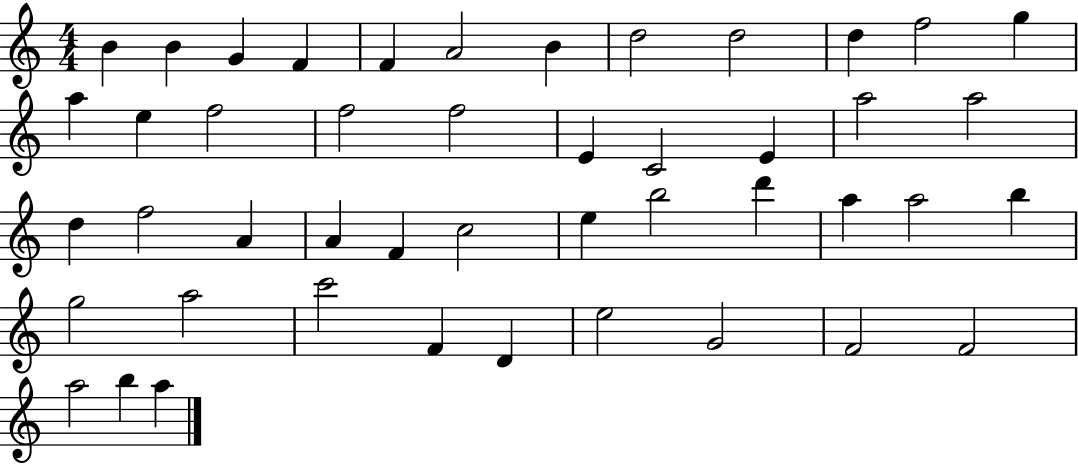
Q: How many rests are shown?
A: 0